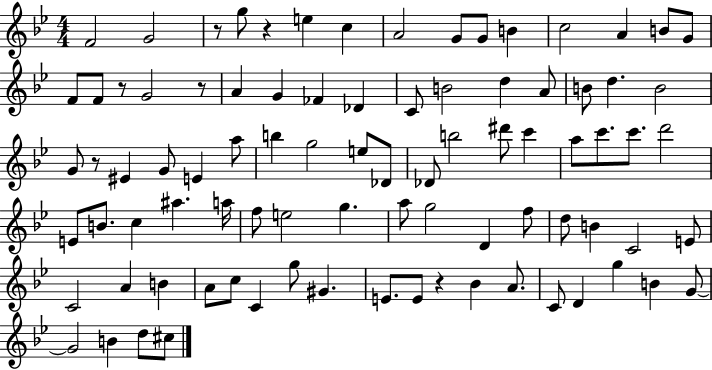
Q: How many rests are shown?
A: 6